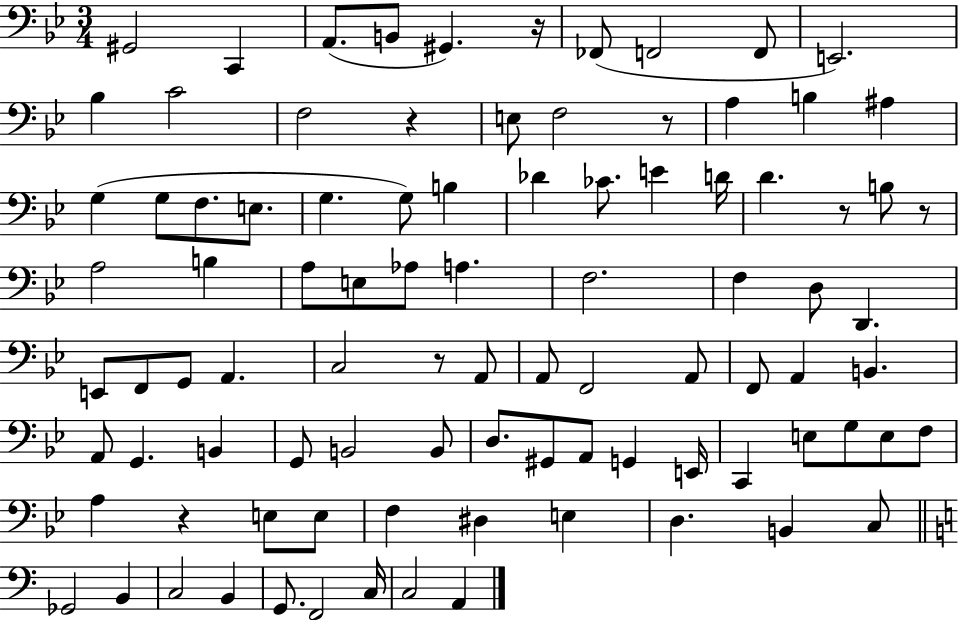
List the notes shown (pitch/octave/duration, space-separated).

G#2/h C2/q A2/e. B2/e G#2/q. R/s Fb2/e F2/h F2/e E2/h. Bb3/q C4/h F3/h R/q E3/e F3/h R/e A3/q B3/q A#3/q G3/q G3/e F3/e. E3/e. G3/q. G3/e B3/q Db4/q Cb4/e. E4/q D4/s D4/q. R/e B3/e R/e A3/h B3/q A3/e E3/e Ab3/e A3/q. F3/h. F3/q D3/e D2/q. E2/e F2/e G2/e A2/q. C3/h R/e A2/e A2/e F2/h A2/e F2/e A2/q B2/q. A2/e G2/q. B2/q G2/e B2/h B2/e D3/e. G#2/e A2/e G2/q E2/s C2/q E3/e G3/e E3/e F3/e A3/q R/q E3/e E3/e F3/q D#3/q E3/q D3/q. B2/q C3/e Gb2/h B2/q C3/h B2/q G2/e. F2/h C3/s C3/h A2/q